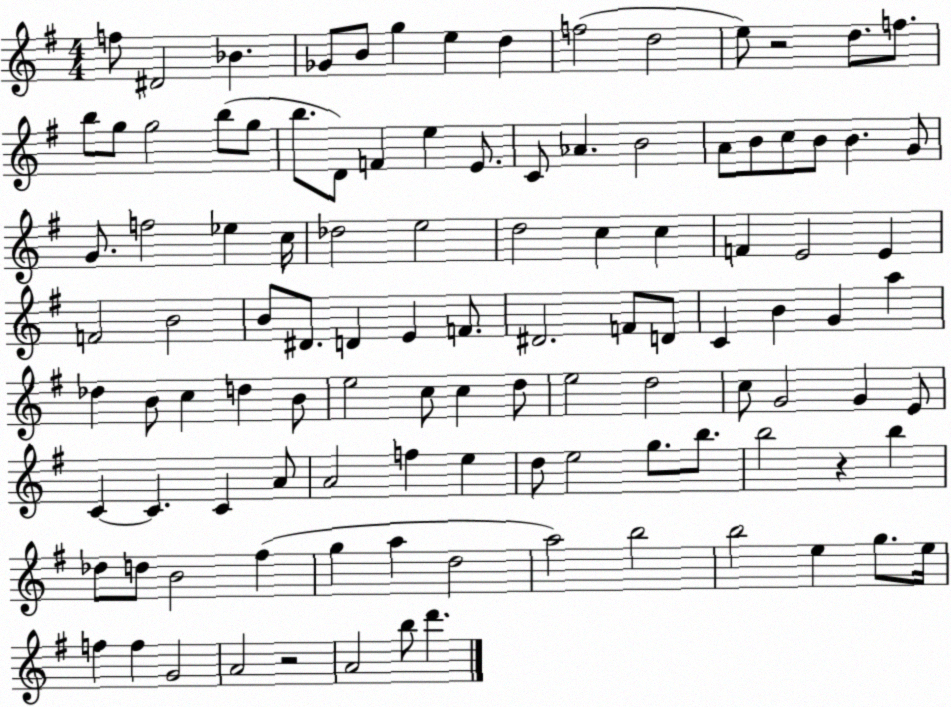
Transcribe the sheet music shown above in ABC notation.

X:1
T:
M:4/4
L:1/8
K:G
=f ^D4 _B3 | _G B =g2 e2 d2 | (=f4 d4 | e) z4 d3/2 =f3/2 |
b g g4 (b g | b3/2 D) =F2 e2 E3/2 | C _A3 B4 | A B c B B3 G |
G3/2 =f4 _e2 c/2 | _d4 e4 | d4 c2 c2 | =F2 E4 E2 |
=F4 B4 | B ^D3/2 =D2 E2 =F3/2 | ^D6 =F =D | C2 B2 G2 a2 |
_d2 B c2 =d2 B | e4 c c2 d | e4 d4 | c G4 G2 E |
C2- C3 C2 A | A4 =f2 e2 | d e4 g3/2 b3/2 | b4 z2 b2 |
_d =d B4 (f2 | g2 a2 d4 | a4) b4 | b4 e2 g3/2 e/2 |
=f2 =f2 G4 | A4 z4 | A4 b d'3 |]